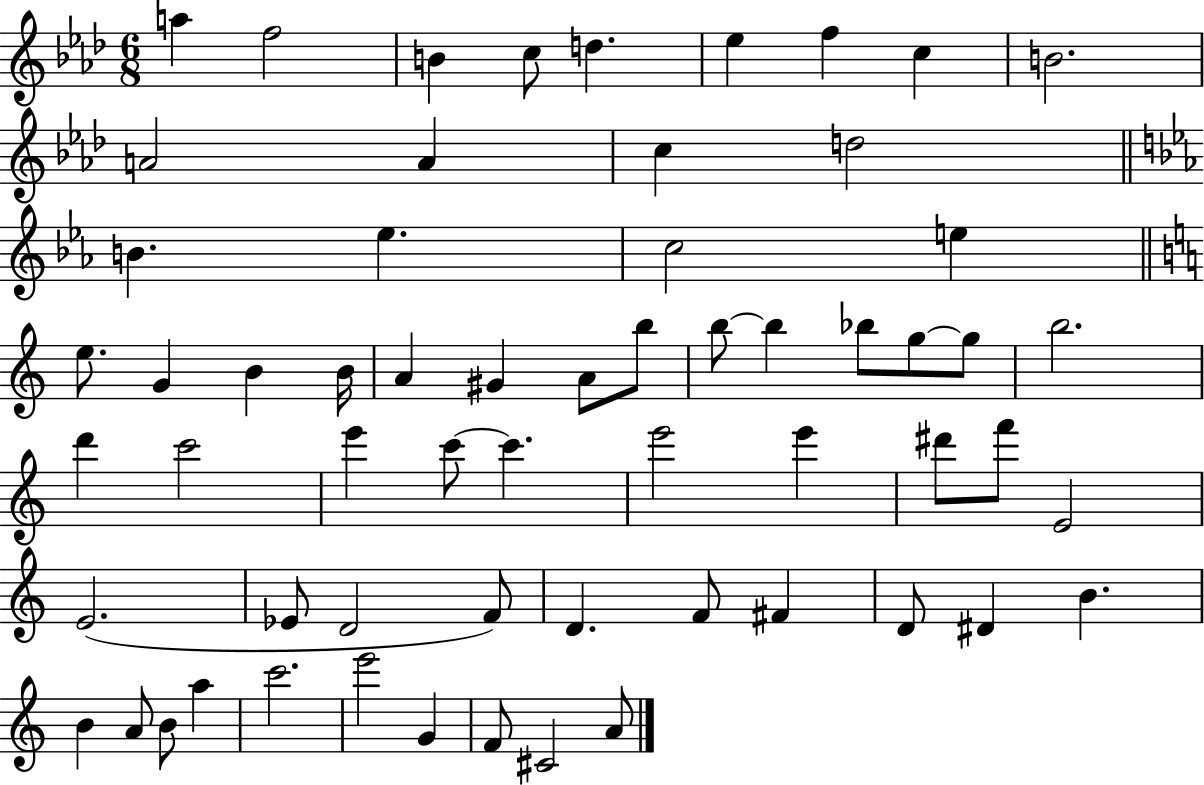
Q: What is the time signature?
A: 6/8